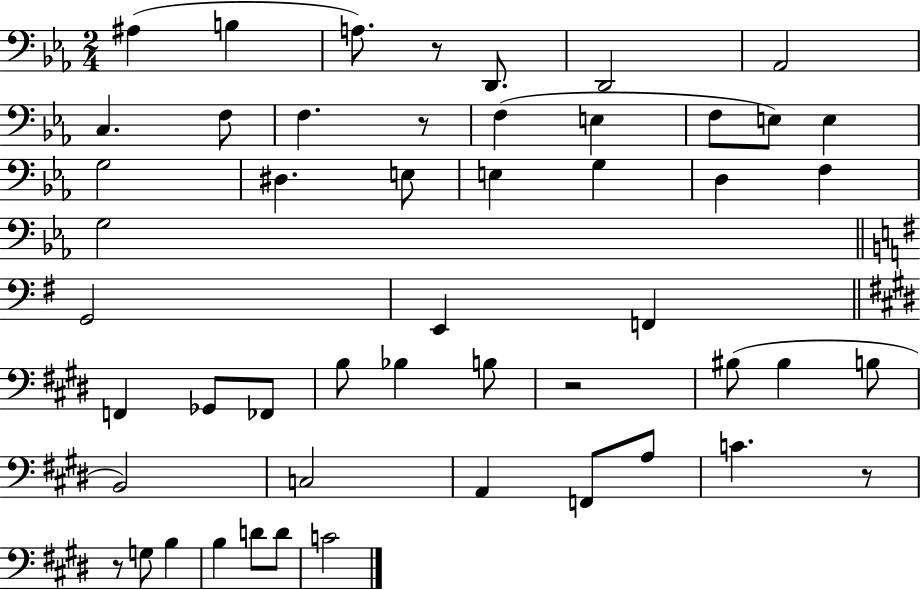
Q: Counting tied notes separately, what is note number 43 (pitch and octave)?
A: B3